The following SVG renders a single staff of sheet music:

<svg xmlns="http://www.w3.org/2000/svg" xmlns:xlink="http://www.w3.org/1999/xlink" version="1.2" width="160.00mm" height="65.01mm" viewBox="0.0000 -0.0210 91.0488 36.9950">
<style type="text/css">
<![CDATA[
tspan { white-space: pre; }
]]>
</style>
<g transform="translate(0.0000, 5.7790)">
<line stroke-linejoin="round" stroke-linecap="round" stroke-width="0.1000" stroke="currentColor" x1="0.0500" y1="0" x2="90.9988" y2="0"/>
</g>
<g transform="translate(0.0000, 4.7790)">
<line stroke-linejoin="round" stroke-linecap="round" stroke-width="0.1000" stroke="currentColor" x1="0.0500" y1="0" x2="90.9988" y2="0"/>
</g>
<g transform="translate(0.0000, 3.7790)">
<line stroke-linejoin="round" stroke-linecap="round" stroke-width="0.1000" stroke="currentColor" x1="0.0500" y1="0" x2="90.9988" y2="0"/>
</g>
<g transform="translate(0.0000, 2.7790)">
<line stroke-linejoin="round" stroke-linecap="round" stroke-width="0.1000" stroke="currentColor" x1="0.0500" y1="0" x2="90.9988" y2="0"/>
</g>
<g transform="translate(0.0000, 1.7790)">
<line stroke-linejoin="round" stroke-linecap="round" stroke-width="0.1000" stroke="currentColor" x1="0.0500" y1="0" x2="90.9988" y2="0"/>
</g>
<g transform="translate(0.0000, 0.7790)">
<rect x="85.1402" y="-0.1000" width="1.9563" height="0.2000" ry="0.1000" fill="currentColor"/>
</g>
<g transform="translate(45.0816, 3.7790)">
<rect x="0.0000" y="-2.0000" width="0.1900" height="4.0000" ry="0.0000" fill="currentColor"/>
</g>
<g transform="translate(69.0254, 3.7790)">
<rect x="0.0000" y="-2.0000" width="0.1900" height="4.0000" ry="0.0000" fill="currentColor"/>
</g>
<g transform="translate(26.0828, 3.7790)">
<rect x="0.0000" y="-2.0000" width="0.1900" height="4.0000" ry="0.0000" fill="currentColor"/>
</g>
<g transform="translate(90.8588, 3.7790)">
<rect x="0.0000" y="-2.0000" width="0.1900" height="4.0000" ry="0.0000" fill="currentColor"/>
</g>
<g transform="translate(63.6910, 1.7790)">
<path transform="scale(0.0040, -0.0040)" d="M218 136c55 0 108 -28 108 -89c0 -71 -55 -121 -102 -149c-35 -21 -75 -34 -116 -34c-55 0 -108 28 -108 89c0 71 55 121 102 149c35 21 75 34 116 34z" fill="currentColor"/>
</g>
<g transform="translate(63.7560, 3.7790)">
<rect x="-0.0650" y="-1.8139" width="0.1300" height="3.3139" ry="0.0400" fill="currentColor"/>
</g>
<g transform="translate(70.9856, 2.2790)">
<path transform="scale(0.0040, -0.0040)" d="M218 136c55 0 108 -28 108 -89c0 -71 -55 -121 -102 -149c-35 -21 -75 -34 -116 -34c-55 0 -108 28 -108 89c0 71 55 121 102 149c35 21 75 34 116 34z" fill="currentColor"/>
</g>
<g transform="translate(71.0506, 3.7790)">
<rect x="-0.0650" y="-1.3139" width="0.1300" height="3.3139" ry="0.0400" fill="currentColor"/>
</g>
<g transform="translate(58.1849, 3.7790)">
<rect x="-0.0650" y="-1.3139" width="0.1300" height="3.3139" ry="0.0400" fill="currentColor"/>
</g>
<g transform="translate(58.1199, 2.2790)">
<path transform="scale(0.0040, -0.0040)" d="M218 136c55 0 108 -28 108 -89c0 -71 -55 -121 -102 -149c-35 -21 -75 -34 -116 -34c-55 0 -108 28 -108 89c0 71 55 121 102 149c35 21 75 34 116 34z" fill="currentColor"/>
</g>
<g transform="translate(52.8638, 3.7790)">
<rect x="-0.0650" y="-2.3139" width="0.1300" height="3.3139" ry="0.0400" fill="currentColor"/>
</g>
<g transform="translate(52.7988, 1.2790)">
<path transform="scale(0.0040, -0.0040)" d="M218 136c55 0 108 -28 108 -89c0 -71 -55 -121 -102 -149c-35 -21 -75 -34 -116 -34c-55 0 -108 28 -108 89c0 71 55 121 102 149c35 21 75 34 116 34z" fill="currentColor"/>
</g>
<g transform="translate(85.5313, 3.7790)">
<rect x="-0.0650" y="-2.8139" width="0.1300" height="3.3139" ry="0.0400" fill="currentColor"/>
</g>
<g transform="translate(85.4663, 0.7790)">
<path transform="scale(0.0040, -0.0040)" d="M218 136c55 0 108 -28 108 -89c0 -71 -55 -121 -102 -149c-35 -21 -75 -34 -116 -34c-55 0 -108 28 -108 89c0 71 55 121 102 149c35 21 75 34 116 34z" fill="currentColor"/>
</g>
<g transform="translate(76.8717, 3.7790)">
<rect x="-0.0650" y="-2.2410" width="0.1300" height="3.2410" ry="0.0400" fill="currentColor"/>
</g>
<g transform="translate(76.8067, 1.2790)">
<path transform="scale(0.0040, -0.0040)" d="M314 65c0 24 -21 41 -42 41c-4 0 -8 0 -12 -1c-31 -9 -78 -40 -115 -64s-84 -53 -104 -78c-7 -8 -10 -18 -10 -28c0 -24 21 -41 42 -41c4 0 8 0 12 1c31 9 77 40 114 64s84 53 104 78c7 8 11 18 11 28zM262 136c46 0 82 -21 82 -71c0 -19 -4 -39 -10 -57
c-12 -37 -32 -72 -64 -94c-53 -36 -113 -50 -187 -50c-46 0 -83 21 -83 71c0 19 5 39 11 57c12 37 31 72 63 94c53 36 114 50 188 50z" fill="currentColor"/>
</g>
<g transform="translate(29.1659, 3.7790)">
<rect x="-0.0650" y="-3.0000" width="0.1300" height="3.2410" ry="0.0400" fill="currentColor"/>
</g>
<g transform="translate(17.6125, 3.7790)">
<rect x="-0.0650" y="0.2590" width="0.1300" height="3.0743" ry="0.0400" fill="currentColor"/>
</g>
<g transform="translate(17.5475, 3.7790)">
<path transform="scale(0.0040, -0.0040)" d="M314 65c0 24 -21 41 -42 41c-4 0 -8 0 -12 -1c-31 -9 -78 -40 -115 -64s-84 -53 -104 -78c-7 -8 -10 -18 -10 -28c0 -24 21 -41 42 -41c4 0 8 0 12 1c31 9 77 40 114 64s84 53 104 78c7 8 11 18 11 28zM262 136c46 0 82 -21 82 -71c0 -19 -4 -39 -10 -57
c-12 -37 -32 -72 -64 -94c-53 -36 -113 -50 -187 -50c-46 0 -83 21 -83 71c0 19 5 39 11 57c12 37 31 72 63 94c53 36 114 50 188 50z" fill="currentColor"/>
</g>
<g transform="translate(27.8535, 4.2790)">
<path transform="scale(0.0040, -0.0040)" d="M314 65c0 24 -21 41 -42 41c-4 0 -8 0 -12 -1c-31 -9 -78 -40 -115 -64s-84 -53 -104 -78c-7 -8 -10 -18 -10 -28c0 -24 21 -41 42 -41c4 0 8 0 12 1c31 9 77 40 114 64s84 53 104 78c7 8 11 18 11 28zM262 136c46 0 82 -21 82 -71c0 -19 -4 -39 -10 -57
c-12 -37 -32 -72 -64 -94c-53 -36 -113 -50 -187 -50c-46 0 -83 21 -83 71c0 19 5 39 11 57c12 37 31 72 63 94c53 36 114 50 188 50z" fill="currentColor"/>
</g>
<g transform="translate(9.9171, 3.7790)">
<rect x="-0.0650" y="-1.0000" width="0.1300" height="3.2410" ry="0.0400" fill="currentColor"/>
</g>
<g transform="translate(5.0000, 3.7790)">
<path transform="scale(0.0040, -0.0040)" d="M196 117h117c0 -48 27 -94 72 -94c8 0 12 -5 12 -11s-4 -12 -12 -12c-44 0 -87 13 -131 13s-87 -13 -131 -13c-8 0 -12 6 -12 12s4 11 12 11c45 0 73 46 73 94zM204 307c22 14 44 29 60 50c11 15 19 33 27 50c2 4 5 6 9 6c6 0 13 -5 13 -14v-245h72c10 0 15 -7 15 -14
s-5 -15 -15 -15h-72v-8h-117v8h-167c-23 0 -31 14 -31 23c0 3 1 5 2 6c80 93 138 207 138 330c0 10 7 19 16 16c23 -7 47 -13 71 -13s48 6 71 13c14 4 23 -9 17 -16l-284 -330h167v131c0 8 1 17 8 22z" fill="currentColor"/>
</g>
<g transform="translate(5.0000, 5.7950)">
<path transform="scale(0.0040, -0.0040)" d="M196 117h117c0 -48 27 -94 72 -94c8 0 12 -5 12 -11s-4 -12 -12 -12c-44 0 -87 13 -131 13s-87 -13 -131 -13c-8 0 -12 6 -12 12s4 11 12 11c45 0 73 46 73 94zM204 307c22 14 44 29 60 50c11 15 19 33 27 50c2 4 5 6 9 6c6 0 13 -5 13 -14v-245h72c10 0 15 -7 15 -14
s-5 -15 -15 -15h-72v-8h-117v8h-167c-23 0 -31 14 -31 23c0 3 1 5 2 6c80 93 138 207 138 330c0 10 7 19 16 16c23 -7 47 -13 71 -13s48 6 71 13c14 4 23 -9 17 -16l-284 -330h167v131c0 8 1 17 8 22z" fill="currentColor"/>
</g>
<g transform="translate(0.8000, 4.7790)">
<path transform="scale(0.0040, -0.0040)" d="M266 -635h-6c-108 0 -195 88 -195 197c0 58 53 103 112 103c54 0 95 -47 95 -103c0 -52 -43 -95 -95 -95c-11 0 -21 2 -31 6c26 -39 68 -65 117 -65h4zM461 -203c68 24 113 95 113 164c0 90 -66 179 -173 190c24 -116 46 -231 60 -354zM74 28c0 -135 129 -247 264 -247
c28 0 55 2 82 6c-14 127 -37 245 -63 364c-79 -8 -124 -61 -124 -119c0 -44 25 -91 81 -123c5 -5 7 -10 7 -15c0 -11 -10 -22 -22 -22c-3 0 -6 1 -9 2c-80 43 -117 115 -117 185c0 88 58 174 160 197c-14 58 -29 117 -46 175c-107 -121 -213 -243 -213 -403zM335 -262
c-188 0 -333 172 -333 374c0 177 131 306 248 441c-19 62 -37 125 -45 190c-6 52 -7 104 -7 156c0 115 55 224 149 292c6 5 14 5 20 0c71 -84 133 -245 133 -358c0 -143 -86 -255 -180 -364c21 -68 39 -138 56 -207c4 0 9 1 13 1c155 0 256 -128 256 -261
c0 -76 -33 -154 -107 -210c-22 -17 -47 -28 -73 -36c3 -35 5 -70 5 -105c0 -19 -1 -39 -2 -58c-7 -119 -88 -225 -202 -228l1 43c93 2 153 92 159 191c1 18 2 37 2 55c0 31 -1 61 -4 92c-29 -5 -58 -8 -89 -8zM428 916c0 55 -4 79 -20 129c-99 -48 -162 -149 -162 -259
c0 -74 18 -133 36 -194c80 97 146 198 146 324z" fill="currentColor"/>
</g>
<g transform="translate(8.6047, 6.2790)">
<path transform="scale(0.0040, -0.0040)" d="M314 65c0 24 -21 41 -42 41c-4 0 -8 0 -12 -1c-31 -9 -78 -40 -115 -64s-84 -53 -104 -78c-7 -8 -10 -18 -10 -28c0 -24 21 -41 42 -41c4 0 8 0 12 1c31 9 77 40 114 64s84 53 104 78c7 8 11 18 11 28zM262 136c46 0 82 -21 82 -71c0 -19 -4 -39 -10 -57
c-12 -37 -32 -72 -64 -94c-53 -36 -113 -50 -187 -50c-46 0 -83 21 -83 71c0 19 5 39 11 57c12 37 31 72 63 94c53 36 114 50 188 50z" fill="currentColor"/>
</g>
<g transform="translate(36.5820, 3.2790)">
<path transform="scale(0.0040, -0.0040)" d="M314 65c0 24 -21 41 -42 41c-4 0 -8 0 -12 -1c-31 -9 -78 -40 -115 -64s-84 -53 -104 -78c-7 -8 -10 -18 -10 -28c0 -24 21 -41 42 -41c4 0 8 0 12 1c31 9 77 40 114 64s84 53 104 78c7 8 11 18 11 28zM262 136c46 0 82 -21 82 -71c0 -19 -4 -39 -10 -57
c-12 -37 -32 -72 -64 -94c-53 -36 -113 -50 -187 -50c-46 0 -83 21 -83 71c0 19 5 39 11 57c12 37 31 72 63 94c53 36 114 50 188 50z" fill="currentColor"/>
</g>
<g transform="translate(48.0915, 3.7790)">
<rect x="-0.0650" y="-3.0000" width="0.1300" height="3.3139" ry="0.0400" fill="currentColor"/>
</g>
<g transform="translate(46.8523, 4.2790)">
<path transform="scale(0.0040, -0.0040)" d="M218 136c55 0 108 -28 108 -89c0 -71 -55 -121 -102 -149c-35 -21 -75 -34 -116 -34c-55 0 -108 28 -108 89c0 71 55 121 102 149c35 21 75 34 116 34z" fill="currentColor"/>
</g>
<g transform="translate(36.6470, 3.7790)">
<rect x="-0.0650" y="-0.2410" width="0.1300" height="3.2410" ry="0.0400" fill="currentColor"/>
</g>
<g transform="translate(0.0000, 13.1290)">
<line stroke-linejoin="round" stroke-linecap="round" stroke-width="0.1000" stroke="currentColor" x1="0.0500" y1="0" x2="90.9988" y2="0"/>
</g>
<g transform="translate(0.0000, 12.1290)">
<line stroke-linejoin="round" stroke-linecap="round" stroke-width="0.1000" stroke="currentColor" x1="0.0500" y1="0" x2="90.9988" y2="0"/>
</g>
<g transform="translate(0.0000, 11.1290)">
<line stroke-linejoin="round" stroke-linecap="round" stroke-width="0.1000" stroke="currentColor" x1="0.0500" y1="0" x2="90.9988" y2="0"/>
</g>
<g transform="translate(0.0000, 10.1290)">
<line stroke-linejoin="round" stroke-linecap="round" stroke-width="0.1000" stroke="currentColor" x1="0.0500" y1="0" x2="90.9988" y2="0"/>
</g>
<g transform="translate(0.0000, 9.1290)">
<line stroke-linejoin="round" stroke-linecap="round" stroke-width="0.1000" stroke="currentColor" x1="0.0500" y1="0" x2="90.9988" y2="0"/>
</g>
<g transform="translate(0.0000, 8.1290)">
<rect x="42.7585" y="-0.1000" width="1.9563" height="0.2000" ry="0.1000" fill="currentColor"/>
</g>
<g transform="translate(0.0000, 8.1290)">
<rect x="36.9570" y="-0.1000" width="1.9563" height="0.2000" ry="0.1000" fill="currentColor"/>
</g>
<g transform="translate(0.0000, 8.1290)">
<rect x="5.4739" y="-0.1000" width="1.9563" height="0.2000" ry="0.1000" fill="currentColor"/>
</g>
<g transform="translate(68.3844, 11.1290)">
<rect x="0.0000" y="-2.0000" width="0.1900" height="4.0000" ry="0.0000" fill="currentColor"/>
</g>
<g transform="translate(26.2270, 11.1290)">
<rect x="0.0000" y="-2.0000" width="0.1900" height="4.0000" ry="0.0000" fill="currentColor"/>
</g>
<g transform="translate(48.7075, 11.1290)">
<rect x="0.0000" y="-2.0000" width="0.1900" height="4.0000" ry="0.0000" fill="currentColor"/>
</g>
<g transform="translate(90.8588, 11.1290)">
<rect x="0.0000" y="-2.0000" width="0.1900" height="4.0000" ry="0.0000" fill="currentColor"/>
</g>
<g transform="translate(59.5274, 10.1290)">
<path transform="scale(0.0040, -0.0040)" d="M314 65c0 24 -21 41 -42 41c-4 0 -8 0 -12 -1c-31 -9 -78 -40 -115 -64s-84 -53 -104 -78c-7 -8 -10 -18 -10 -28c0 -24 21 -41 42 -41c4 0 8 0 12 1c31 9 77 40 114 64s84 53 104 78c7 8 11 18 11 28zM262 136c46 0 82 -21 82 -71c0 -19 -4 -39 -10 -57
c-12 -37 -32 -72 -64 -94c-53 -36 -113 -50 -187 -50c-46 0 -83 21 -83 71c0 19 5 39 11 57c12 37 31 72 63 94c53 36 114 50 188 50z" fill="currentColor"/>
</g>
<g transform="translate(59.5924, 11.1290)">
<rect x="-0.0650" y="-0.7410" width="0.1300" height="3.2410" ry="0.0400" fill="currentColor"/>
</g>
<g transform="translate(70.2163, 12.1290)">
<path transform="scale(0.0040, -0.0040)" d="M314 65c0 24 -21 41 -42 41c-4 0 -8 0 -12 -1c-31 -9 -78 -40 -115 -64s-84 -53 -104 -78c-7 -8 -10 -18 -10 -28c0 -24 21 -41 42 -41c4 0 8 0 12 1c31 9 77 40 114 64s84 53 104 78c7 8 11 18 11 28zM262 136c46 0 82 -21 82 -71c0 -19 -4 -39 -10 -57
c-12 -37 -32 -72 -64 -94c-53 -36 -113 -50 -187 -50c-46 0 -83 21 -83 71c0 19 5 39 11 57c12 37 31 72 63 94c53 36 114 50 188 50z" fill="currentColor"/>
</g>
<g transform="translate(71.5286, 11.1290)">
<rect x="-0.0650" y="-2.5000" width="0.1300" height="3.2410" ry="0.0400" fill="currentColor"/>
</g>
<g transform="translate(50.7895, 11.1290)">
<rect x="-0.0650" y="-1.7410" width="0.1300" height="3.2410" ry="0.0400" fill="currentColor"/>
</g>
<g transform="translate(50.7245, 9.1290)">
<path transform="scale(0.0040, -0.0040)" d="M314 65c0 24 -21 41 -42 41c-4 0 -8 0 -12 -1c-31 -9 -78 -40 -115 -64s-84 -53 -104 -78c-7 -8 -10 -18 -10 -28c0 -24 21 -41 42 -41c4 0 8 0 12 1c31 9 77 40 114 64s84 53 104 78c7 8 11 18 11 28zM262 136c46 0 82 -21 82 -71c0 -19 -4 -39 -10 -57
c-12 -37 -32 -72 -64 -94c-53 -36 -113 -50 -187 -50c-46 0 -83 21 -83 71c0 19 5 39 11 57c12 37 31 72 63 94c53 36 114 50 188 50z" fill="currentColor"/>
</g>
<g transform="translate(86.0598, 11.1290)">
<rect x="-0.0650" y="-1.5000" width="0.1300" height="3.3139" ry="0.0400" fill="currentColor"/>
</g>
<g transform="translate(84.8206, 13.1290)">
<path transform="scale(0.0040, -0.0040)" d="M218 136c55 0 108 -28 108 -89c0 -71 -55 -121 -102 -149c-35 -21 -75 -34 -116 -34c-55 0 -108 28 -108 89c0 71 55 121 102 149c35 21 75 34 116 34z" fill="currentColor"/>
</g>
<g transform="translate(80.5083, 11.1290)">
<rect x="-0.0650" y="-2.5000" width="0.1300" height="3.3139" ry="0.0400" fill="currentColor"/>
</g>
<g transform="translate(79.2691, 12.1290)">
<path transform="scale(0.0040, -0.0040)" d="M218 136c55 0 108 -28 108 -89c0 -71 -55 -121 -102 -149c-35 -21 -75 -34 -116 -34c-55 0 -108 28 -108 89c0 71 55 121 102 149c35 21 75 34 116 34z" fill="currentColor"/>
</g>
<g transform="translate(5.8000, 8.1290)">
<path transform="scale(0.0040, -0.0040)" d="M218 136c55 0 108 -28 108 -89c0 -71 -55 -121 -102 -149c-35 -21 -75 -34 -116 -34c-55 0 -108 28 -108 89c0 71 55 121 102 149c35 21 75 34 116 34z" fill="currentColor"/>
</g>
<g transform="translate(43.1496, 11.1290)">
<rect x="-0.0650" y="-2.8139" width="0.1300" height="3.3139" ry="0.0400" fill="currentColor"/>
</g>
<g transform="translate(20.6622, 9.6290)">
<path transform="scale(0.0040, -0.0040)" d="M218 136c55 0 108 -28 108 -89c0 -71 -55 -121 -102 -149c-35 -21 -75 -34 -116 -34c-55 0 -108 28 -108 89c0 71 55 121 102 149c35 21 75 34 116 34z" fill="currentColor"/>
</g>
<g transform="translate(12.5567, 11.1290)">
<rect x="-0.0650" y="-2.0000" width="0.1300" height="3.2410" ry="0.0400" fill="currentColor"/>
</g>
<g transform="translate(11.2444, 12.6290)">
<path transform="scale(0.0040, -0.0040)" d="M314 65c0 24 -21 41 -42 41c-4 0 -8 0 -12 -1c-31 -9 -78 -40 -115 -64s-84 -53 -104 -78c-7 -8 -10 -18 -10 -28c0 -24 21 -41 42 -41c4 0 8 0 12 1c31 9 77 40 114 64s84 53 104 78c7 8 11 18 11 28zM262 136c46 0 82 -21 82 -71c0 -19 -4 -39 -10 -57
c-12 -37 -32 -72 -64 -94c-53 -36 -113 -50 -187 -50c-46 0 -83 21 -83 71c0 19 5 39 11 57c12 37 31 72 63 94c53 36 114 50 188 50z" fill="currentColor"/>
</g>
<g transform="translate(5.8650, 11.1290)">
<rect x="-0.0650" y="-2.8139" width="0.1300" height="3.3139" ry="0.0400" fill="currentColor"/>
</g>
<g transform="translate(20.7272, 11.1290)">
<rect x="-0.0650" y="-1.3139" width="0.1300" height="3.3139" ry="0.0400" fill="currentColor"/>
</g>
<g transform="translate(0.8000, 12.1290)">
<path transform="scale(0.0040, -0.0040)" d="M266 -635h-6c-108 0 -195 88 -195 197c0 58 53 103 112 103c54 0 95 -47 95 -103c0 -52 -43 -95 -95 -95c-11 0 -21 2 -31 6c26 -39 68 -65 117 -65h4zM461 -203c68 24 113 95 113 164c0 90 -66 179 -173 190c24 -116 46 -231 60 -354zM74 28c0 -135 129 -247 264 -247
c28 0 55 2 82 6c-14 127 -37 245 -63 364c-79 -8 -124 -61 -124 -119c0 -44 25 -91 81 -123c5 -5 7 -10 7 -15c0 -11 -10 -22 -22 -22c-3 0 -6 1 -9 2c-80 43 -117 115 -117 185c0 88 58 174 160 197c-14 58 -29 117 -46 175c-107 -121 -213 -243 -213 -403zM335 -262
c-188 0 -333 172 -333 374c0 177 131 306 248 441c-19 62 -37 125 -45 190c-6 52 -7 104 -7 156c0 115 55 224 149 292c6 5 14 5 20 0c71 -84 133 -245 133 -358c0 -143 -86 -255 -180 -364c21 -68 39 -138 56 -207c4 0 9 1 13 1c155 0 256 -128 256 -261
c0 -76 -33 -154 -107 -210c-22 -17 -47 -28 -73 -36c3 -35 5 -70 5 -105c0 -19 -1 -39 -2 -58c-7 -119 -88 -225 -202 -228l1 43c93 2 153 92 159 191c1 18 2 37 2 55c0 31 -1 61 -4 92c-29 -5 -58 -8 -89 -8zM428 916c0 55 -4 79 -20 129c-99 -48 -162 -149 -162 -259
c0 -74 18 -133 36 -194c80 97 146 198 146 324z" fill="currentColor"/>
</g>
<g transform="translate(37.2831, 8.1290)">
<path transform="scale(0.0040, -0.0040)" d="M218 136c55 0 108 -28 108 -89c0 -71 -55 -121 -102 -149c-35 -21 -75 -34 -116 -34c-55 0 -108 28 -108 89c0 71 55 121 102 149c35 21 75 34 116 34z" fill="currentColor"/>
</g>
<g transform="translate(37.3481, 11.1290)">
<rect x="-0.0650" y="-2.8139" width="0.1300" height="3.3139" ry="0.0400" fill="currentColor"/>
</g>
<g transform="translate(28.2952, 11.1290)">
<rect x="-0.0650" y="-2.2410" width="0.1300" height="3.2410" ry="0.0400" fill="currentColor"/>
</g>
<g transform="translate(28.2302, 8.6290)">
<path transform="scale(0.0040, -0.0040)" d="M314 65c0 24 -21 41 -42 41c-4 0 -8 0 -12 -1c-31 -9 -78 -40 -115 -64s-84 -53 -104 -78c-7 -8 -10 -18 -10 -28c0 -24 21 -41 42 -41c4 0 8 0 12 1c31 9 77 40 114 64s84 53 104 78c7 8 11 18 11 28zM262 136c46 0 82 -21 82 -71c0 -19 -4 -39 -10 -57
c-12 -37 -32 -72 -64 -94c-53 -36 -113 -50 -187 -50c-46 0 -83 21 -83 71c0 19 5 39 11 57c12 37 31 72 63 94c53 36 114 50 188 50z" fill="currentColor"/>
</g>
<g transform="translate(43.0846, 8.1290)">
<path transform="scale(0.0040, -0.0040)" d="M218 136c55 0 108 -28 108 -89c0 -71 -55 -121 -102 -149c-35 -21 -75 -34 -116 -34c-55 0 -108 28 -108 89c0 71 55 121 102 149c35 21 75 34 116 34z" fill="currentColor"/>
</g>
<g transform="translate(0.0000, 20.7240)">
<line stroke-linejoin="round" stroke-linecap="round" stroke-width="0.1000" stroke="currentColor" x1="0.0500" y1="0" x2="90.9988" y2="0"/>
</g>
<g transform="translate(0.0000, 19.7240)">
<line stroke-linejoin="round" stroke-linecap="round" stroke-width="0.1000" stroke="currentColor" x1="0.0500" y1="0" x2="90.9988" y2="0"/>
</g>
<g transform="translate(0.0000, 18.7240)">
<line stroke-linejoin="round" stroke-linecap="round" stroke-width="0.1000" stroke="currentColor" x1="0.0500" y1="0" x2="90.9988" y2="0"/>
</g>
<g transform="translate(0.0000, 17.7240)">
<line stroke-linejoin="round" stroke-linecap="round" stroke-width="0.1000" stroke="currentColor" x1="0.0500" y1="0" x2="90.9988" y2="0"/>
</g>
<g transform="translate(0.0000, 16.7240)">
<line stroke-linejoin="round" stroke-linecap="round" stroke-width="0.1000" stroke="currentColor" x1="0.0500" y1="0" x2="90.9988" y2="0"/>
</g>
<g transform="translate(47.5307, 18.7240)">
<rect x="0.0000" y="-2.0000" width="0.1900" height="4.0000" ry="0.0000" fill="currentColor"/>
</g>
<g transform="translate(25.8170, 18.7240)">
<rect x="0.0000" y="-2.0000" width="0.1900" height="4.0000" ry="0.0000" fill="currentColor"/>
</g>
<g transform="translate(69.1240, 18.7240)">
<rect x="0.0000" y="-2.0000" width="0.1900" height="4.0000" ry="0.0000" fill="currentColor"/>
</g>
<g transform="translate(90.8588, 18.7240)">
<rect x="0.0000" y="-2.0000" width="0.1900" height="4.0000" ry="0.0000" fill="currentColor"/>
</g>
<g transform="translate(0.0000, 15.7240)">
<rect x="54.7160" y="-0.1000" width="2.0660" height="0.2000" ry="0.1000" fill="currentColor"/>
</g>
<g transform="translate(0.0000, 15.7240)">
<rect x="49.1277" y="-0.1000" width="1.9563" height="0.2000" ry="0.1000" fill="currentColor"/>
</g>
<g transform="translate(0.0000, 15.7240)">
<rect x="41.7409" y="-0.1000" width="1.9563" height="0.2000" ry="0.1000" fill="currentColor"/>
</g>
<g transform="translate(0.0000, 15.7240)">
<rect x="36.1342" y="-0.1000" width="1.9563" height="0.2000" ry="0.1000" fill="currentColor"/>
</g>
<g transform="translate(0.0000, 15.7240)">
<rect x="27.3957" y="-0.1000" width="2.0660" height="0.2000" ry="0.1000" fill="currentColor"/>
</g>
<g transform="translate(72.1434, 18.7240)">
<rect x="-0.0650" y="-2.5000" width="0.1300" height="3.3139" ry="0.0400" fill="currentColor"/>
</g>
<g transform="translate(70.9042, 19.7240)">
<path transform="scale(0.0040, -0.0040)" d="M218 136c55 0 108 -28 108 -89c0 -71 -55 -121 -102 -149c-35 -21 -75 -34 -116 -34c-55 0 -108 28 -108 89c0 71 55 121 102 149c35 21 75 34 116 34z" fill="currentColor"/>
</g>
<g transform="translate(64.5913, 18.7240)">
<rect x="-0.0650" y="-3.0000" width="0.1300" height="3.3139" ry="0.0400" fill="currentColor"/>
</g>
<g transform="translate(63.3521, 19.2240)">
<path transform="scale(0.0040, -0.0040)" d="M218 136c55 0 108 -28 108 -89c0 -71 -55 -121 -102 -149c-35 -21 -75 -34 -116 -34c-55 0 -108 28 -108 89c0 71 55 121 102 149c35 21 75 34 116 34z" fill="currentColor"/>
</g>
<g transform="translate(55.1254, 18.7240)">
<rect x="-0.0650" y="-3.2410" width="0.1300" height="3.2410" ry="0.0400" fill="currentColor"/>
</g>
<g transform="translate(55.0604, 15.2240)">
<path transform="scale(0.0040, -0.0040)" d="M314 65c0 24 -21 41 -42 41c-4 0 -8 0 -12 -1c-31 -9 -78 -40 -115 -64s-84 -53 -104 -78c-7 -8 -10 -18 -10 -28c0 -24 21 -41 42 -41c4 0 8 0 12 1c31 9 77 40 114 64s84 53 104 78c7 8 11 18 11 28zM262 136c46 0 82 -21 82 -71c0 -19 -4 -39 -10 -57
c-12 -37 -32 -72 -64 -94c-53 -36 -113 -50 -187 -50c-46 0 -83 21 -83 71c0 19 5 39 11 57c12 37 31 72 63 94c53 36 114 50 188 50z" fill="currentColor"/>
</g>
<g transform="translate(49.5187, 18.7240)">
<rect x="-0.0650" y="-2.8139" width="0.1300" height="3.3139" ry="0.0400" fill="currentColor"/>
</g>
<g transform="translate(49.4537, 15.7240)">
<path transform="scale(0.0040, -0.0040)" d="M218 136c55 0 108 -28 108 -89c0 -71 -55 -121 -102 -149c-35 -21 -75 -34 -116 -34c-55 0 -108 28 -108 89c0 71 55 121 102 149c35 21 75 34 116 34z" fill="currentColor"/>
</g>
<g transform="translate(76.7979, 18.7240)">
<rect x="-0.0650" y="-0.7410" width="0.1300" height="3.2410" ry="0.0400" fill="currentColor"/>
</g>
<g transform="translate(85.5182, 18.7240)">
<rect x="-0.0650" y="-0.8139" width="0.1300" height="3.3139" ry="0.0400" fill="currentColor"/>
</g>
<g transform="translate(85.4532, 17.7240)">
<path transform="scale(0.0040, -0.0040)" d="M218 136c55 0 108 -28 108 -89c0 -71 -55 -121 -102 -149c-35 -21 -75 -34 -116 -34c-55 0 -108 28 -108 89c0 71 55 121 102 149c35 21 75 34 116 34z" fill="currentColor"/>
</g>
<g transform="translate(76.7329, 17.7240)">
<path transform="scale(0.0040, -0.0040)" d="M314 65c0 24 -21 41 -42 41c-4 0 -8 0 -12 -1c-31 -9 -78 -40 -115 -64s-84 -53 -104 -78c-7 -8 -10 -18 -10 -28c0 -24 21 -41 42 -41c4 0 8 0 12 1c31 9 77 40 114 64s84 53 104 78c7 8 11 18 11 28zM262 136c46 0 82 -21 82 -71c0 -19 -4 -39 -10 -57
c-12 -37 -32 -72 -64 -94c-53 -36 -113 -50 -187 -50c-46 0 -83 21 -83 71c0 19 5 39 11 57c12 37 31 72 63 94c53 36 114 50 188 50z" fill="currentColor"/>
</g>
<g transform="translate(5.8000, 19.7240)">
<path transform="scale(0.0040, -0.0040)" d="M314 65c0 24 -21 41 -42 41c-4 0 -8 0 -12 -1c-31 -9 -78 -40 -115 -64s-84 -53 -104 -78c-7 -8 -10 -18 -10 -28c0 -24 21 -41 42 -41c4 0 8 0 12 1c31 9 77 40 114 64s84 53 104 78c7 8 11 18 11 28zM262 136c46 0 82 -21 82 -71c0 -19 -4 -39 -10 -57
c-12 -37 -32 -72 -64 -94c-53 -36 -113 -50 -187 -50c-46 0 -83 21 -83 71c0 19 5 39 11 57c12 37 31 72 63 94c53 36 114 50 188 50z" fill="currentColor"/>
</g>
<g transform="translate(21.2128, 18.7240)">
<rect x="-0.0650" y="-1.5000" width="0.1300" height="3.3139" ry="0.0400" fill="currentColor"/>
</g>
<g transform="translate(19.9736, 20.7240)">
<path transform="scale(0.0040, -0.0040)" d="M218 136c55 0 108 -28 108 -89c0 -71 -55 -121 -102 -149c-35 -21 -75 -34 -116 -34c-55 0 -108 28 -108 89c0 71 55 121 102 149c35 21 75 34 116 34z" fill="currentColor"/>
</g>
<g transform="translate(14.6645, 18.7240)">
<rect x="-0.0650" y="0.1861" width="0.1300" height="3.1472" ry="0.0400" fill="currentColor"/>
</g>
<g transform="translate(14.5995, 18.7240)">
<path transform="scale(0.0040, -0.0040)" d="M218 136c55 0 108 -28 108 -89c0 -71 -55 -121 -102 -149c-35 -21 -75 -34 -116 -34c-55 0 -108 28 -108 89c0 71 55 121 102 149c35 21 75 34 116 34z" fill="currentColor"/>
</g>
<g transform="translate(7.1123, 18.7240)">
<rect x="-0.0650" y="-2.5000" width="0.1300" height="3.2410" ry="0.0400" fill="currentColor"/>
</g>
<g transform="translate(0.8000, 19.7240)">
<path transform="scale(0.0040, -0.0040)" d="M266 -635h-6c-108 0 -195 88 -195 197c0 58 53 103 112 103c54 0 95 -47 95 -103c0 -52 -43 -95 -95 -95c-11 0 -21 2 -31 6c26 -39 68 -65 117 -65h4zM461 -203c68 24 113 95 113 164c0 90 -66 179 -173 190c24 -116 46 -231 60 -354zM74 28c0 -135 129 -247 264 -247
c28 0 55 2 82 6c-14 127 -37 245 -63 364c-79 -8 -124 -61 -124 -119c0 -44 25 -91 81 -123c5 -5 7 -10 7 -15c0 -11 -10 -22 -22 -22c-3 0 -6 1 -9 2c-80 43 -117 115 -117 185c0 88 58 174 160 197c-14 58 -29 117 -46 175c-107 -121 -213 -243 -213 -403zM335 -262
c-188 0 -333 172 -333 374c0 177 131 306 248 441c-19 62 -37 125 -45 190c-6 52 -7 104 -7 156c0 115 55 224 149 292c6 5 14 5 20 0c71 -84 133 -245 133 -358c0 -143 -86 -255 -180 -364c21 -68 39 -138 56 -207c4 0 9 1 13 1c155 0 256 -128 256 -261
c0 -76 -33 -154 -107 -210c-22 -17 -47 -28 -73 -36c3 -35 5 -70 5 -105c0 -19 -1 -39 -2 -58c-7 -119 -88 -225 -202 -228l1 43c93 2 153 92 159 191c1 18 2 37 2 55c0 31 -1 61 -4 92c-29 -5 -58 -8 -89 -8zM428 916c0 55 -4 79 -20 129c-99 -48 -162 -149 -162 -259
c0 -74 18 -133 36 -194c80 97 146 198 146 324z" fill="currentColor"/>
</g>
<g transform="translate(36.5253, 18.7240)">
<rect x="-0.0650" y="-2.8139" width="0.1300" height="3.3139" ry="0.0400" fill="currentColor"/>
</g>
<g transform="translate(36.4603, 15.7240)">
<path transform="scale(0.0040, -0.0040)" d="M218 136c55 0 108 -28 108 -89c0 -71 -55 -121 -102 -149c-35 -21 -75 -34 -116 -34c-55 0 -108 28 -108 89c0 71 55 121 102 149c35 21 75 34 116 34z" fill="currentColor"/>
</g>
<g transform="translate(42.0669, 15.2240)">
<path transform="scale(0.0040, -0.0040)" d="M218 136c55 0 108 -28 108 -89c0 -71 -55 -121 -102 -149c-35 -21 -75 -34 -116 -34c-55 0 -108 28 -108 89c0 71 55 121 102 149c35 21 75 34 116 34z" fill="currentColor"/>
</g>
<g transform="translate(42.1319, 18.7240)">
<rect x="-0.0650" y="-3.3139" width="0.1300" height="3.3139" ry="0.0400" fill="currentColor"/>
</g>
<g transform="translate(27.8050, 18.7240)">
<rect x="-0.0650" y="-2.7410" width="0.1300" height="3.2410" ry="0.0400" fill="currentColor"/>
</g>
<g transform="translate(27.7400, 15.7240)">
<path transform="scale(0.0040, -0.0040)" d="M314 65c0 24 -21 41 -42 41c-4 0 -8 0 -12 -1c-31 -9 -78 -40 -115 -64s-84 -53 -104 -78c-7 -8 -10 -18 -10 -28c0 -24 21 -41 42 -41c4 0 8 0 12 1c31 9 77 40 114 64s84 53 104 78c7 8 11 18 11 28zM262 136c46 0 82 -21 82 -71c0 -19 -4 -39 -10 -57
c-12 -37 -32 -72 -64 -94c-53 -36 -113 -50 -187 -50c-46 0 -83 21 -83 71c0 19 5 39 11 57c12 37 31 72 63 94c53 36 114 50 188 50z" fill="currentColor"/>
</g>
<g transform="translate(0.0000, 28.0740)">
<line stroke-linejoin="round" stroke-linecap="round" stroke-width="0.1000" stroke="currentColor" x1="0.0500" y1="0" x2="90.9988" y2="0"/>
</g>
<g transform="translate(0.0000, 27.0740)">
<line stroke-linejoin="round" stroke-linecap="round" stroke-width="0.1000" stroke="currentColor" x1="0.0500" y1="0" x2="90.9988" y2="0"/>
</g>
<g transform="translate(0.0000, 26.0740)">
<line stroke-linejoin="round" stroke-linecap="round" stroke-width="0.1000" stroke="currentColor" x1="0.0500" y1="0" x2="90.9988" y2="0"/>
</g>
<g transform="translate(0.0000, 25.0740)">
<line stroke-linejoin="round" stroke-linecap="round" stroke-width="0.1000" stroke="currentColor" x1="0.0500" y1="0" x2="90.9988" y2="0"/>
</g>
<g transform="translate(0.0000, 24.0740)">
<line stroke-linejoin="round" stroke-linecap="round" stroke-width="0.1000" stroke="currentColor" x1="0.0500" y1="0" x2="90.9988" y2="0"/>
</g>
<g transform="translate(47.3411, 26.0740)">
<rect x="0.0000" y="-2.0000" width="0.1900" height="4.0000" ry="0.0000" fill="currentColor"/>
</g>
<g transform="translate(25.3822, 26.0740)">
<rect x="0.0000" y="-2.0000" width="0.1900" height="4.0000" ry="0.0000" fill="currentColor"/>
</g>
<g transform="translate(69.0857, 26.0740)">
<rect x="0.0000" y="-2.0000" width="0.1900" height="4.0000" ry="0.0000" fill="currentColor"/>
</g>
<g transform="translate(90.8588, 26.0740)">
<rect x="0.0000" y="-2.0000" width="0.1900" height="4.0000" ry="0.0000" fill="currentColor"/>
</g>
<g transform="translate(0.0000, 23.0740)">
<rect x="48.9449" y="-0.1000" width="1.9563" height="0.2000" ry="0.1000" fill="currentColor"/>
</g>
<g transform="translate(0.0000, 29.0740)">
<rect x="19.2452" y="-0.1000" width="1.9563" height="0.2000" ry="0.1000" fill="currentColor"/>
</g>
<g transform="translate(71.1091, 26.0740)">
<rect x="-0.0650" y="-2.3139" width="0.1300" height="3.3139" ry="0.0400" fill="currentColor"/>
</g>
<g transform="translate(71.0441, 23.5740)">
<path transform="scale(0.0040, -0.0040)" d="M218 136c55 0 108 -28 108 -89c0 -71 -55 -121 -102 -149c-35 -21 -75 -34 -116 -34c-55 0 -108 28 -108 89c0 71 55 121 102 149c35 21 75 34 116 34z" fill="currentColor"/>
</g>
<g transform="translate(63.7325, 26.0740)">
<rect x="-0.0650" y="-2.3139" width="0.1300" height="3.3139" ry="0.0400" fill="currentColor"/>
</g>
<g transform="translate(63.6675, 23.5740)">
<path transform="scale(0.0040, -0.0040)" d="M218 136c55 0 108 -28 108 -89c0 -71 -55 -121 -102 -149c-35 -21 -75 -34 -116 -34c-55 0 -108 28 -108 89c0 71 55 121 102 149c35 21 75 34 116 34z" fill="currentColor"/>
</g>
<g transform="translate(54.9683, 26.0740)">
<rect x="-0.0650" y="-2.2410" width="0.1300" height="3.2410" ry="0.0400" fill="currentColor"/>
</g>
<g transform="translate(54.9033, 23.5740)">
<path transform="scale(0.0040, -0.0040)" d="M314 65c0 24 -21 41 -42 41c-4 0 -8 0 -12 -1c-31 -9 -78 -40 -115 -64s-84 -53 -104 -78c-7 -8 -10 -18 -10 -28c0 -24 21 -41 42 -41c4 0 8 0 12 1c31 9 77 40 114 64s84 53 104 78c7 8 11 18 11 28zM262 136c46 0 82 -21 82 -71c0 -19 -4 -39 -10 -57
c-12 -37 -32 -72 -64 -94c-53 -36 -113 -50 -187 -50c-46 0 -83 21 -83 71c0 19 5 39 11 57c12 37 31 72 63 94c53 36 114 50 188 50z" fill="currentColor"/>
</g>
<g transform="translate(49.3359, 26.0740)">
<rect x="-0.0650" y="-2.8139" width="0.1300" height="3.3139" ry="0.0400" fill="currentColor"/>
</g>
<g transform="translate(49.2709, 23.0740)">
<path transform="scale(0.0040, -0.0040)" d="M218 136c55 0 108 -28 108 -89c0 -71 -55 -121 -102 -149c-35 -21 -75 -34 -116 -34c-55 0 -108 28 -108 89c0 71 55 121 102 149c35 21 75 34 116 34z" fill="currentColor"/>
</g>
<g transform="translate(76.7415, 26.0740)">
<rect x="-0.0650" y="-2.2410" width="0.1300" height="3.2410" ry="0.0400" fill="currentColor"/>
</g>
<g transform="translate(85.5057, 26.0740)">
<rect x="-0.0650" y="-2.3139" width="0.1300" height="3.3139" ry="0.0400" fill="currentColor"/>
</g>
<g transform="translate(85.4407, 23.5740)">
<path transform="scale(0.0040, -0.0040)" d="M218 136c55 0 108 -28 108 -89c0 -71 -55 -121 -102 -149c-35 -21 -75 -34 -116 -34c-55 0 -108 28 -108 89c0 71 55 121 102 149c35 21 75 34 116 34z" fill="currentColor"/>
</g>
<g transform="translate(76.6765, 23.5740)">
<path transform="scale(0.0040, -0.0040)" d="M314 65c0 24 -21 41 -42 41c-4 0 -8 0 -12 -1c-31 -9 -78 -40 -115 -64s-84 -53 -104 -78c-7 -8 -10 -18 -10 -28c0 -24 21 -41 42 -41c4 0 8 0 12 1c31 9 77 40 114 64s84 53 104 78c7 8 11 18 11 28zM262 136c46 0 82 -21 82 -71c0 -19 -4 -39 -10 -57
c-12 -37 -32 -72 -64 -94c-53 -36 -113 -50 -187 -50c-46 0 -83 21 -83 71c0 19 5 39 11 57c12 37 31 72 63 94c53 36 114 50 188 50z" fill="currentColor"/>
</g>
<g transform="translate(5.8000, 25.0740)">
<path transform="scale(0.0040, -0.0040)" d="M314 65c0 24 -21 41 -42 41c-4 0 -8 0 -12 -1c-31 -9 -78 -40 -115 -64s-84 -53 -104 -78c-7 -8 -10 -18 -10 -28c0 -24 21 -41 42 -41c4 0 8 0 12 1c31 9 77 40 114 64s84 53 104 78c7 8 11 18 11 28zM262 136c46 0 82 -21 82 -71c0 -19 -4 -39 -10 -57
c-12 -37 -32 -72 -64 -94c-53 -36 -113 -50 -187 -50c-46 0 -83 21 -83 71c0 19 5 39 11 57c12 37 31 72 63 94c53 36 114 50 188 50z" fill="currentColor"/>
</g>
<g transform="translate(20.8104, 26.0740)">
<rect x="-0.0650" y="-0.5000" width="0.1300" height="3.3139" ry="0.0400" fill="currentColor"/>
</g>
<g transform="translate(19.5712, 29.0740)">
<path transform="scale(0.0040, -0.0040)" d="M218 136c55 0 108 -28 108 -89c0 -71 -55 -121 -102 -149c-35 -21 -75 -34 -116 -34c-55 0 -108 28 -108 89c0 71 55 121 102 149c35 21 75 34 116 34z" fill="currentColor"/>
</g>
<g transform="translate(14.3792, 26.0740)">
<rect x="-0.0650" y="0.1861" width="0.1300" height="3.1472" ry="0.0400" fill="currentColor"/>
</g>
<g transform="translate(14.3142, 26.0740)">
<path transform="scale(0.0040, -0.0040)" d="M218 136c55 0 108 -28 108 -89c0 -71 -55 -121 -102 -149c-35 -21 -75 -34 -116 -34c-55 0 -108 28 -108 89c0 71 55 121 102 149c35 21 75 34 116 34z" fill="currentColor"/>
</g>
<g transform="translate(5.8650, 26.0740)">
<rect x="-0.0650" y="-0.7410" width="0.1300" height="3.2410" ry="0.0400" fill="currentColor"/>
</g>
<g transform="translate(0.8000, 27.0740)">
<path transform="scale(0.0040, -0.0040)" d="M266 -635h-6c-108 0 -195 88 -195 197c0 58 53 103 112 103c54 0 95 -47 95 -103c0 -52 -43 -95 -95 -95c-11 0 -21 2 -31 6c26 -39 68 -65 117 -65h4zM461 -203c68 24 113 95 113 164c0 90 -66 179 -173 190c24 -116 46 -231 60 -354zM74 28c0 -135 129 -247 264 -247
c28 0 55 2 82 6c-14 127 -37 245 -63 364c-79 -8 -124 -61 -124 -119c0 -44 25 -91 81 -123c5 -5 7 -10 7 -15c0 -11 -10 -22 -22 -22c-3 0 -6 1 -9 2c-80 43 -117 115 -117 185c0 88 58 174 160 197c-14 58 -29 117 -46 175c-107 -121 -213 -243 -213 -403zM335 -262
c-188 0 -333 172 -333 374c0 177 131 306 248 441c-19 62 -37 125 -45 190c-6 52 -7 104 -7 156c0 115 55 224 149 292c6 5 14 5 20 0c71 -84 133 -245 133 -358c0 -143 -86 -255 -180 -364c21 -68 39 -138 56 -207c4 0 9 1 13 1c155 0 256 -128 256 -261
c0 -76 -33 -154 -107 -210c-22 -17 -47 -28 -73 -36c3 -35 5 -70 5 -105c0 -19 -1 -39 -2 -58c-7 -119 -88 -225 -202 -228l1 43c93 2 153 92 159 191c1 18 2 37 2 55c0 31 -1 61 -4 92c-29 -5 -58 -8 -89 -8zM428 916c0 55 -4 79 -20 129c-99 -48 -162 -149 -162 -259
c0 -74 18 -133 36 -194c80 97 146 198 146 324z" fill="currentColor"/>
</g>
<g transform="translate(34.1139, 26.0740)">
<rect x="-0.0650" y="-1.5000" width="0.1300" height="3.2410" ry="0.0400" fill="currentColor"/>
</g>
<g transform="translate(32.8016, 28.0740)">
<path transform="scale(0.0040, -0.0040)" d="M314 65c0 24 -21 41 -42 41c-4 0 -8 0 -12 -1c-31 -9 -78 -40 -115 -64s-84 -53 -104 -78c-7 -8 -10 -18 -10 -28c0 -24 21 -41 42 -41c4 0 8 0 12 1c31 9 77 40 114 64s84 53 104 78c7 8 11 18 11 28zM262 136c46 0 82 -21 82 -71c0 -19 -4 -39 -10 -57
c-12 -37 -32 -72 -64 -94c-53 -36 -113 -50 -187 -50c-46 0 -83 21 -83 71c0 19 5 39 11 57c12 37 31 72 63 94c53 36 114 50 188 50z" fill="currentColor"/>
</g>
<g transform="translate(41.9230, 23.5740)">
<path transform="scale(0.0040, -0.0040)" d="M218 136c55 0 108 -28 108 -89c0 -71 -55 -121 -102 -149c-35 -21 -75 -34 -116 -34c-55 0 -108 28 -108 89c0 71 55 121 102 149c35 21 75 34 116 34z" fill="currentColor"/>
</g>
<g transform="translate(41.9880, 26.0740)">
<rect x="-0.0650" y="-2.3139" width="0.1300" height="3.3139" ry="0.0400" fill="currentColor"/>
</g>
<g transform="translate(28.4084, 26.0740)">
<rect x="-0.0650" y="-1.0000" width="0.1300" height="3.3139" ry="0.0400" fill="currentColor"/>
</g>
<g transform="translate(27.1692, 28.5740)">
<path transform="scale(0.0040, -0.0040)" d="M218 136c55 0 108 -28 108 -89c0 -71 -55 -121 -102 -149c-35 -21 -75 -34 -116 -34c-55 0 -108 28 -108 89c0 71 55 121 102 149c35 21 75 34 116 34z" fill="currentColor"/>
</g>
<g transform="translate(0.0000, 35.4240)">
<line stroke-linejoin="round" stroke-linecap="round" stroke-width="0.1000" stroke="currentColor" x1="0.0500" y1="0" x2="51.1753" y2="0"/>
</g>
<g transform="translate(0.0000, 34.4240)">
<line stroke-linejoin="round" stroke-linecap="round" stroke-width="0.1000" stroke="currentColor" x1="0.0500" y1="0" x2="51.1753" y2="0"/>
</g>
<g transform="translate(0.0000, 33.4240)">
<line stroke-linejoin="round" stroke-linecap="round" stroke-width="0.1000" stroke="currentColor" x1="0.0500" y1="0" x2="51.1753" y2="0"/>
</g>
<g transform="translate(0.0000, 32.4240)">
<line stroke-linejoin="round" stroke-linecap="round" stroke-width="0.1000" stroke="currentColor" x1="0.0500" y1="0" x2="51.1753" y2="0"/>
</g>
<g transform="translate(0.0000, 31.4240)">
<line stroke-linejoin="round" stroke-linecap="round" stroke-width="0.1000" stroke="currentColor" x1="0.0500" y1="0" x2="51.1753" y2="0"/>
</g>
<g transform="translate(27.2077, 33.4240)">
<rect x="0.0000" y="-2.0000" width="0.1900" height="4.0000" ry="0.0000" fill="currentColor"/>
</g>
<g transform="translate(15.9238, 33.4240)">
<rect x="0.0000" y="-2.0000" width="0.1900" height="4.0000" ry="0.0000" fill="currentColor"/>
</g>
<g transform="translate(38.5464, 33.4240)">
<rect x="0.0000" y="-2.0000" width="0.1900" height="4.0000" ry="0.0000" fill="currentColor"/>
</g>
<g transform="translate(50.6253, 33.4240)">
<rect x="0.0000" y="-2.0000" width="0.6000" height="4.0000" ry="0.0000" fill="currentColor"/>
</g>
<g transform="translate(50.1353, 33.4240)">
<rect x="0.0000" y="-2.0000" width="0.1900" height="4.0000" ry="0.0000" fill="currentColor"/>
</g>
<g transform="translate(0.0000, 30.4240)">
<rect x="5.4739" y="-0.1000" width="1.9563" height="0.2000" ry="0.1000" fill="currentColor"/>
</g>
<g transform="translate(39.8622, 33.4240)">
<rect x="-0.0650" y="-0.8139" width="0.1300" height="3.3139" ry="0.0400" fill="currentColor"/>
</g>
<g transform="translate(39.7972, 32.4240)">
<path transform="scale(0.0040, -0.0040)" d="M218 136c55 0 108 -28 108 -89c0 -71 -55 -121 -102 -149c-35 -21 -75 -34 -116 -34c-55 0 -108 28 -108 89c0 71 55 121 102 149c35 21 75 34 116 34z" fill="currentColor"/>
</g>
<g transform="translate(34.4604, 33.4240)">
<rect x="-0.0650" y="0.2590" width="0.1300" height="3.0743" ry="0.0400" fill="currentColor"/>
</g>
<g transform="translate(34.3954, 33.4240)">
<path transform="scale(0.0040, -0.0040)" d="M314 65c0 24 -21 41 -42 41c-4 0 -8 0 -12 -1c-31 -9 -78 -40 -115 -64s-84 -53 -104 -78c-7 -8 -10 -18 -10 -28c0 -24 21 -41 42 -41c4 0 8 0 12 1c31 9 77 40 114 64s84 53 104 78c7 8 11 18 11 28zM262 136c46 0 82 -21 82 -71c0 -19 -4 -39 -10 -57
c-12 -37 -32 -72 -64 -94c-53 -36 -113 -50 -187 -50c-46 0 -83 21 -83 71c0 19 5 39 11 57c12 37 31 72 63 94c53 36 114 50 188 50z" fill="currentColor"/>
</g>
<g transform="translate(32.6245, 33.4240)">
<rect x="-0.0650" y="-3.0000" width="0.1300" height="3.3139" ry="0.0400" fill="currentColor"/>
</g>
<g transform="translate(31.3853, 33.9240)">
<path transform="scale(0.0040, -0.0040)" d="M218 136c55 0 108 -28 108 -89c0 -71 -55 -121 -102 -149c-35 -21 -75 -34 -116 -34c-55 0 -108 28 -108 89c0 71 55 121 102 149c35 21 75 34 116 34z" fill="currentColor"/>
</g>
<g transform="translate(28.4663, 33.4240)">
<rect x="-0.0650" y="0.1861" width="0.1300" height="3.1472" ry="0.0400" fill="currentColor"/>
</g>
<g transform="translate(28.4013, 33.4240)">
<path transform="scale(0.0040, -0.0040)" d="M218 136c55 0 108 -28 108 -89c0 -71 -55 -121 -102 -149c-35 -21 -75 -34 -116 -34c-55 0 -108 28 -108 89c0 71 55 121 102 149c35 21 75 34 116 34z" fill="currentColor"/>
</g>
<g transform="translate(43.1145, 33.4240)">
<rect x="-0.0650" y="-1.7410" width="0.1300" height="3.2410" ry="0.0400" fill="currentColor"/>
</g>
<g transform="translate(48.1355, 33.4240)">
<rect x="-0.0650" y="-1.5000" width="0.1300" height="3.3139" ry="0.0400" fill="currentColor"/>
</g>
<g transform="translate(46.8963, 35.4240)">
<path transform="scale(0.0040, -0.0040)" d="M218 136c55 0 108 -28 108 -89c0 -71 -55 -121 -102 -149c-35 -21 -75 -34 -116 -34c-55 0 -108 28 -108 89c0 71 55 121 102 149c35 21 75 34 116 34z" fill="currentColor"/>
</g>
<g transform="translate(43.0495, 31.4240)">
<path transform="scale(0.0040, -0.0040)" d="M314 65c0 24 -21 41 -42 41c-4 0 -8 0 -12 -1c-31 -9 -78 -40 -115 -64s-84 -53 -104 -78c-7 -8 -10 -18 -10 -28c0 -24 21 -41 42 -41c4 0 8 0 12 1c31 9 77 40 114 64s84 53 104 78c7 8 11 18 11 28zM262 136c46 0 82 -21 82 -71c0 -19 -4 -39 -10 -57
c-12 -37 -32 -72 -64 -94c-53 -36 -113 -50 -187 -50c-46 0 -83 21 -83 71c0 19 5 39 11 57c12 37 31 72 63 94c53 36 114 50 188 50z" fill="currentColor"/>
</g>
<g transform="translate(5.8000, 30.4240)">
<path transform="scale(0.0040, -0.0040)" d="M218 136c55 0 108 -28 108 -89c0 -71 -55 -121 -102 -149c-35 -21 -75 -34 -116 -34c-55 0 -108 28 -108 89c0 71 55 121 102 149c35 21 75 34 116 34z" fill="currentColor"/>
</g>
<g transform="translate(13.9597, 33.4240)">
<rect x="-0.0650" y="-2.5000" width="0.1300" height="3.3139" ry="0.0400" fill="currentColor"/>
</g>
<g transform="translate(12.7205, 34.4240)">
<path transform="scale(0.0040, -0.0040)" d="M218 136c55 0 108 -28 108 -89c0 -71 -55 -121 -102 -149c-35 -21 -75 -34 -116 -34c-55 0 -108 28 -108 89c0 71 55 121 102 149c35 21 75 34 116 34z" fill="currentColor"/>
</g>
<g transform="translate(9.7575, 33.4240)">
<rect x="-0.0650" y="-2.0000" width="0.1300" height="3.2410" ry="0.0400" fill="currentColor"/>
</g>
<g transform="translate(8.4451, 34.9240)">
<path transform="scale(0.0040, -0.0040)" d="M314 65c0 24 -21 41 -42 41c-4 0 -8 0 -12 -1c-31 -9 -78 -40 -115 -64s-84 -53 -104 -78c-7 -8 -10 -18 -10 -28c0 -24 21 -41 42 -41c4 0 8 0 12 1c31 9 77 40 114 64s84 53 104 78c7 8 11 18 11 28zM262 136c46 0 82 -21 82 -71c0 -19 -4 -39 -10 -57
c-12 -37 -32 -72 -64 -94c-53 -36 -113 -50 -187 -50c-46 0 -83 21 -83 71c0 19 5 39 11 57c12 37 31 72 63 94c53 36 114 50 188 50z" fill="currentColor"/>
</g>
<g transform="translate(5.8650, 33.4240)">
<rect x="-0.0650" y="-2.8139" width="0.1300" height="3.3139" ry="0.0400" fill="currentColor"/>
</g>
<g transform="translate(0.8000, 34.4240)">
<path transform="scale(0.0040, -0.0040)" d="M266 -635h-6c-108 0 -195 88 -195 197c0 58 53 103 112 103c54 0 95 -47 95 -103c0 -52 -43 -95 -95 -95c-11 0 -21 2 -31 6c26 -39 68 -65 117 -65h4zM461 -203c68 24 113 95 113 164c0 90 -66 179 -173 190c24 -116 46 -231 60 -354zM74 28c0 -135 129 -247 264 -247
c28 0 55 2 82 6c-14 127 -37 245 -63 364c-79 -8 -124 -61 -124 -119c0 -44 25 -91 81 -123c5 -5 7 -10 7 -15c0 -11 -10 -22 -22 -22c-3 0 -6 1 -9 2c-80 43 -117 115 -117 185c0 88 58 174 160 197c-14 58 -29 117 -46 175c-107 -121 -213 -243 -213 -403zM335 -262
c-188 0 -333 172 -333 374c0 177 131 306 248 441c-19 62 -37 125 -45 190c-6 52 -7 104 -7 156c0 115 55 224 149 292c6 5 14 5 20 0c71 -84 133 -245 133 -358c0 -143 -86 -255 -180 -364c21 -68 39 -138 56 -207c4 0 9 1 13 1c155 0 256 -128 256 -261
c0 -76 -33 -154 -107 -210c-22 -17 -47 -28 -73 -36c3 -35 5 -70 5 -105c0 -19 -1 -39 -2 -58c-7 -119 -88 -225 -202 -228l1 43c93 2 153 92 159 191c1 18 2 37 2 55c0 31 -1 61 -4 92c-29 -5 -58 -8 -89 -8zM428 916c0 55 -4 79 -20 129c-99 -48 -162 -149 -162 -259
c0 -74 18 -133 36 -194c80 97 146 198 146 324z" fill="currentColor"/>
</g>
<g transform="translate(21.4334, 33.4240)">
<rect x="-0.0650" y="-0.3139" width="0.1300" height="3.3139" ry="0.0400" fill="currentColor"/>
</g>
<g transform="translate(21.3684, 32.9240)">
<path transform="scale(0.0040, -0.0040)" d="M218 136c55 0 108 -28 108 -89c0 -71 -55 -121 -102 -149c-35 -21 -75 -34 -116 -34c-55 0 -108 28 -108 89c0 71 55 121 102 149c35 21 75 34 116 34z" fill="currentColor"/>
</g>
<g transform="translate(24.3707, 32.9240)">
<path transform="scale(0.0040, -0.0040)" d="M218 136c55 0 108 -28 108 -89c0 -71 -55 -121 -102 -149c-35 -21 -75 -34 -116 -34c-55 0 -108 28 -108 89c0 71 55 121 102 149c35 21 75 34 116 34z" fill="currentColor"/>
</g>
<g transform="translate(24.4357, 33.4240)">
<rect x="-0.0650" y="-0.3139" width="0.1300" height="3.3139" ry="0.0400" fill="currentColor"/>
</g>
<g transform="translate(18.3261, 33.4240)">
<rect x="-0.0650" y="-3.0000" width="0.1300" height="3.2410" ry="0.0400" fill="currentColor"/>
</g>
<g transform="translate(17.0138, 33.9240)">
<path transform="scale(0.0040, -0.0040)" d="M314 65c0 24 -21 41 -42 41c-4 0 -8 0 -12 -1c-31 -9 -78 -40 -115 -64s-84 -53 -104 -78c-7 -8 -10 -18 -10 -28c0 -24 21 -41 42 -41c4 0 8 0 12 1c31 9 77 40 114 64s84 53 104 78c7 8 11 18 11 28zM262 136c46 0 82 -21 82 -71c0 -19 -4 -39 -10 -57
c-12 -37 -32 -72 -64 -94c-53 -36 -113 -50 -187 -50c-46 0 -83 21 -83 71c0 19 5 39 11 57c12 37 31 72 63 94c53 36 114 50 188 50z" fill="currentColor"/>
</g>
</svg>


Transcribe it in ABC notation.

X:1
T:
M:4/4
L:1/8
K:C
D4 B4 | A4 c4 | A2 g2 e2 f2 | e2 g4 a2 |
a2 F4 e2 | g4 a2 a2 | f4 d4 | G4 G2 E2 |
G4 B2 E2 | a4 a2 b2 | a2 b4 A2 | G2 d4 d2 |
d4 B2 C2 | D2 E4 g2 | a2 g4 g2 | g2 g4 g2 |
a2 F4 G2 | A4 c2 c2 | B2 A2 B4 | d2 f4 E2 |]